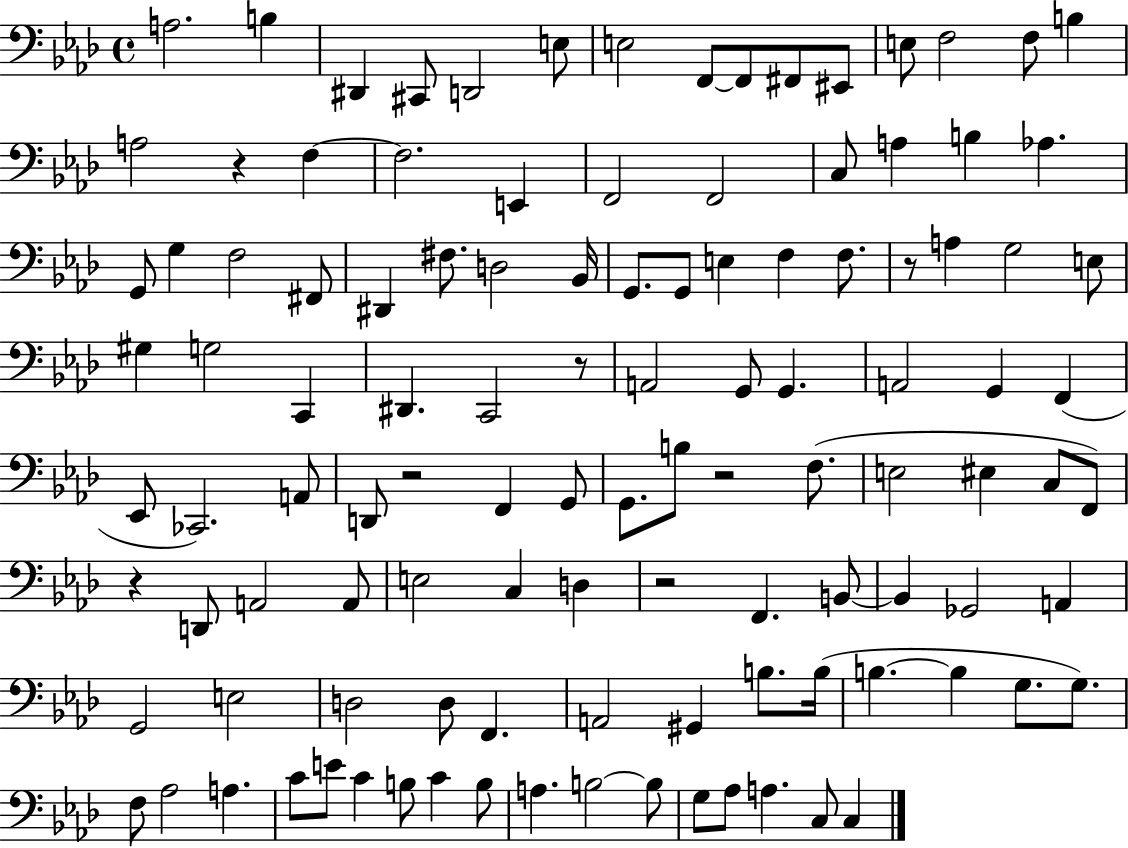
A3/h. B3/q D#2/q C#2/e D2/h E3/e E3/h F2/e F2/e F#2/e E#2/e E3/e F3/h F3/e B3/q A3/h R/q F3/q F3/h. E2/q F2/h F2/h C3/e A3/q B3/q Ab3/q. G2/e G3/q F3/h F#2/e D#2/q F#3/e. D3/h Bb2/s G2/e. G2/e E3/q F3/q F3/e. R/e A3/q G3/h E3/e G#3/q G3/h C2/q D#2/q. C2/h R/e A2/h G2/e G2/q. A2/h G2/q F2/q Eb2/e Cb2/h. A2/e D2/e R/h F2/q G2/e G2/e. B3/e R/h F3/e. E3/h E#3/q C3/e F2/e R/q D2/e A2/h A2/e E3/h C3/q D3/q R/h F2/q. B2/e B2/q Gb2/h A2/q G2/h E3/h D3/h D3/e F2/q. A2/h G#2/q B3/e. B3/s B3/q. B3/q G3/e. G3/e. F3/e Ab3/h A3/q. C4/e E4/e C4/q B3/e C4/q B3/e A3/q. B3/h B3/e G3/e Ab3/e A3/q. C3/e C3/q